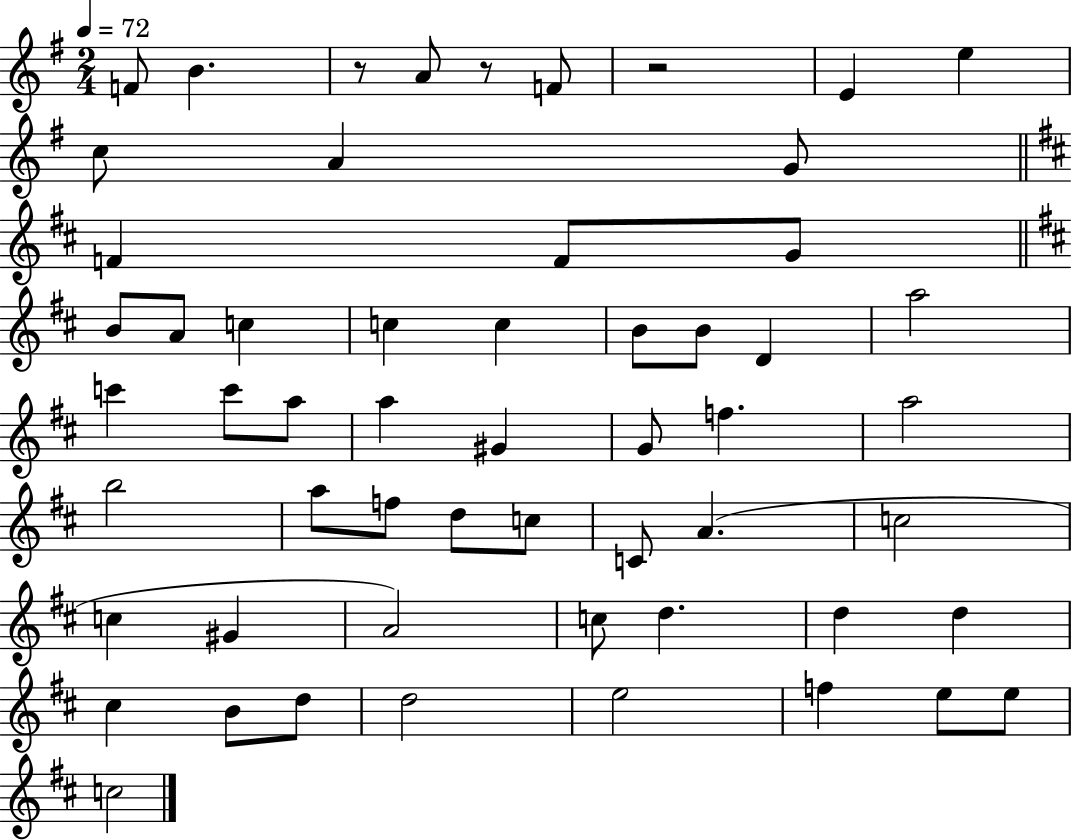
{
  \clef treble
  \numericTimeSignature
  \time 2/4
  \key g \major
  \tempo 4 = 72
  f'8 b'4. | r8 a'8 r8 f'8 | r2 | e'4 e''4 | \break c''8 a'4 g'8 | \bar "||" \break \key d \major f'4 f'8 g'8 | \bar "||" \break \key b \minor b'8 a'8 c''4 | c''4 c''4 | b'8 b'8 d'4 | a''2 | \break c'''4 c'''8 a''8 | a''4 gis'4 | g'8 f''4. | a''2 | \break b''2 | a''8 f''8 d''8 c''8 | c'8 a'4.( | c''2 | \break c''4 gis'4 | a'2) | c''8 d''4. | d''4 d''4 | \break cis''4 b'8 d''8 | d''2 | e''2 | f''4 e''8 e''8 | \break c''2 | \bar "|."
}